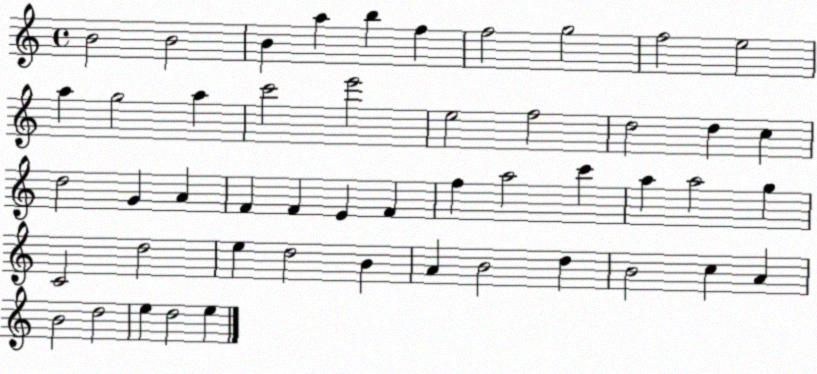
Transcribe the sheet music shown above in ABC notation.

X:1
T:
M:C
L:1/8
K:C
B4 B4 | B2 a2 b2 f2 | f4 g4 | f4 e4 |
a2 g4 a2 | c'4 e'4 | e4 f4 | d4 d2 c2 |
d4 G2 A2 | F2 F2 E2 F2 | f2 a4 c'2 | a2 a4 g2 |
C4 d4 | e2 d4 B2 | A2 B4 d2 | B4 c2 A2 |
B4 d4 | e2 d4 e2 |]